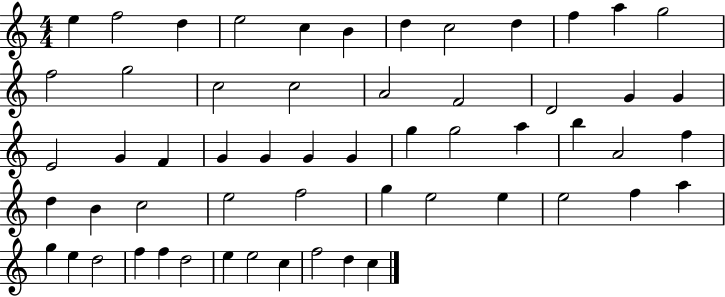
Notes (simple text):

E5/q F5/h D5/q E5/h C5/q B4/q D5/q C5/h D5/q F5/q A5/q G5/h F5/h G5/h C5/h C5/h A4/h F4/h D4/h G4/q G4/q E4/h G4/q F4/q G4/q G4/q G4/q G4/q G5/q G5/h A5/q B5/q A4/h F5/q D5/q B4/q C5/h E5/h F5/h G5/q E5/h E5/q E5/h F5/q A5/q G5/q E5/q D5/h F5/q F5/q D5/h E5/q E5/h C5/q F5/h D5/q C5/q